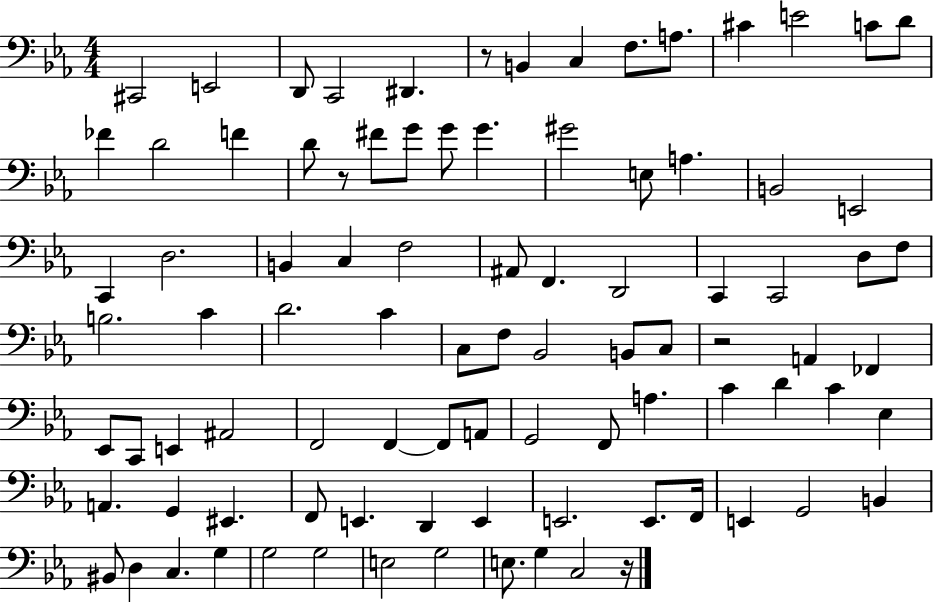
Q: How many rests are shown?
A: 4